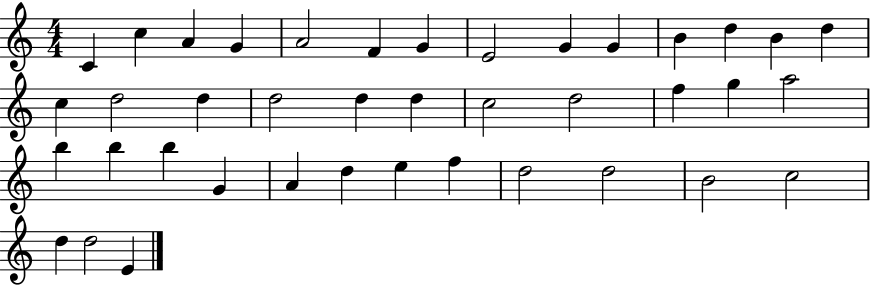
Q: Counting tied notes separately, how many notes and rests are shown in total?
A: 40